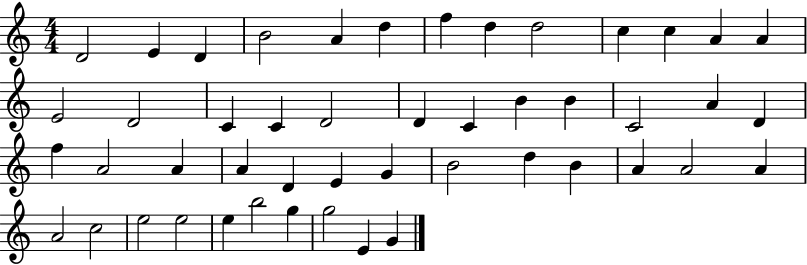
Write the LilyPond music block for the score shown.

{
  \clef treble
  \numericTimeSignature
  \time 4/4
  \key c \major
  d'2 e'4 d'4 | b'2 a'4 d''4 | f''4 d''4 d''2 | c''4 c''4 a'4 a'4 | \break e'2 d'2 | c'4 c'4 d'2 | d'4 c'4 b'4 b'4 | c'2 a'4 d'4 | \break f''4 a'2 a'4 | a'4 d'4 e'4 g'4 | b'2 d''4 b'4 | a'4 a'2 a'4 | \break a'2 c''2 | e''2 e''2 | e''4 b''2 g''4 | g''2 e'4 g'4 | \break \bar "|."
}